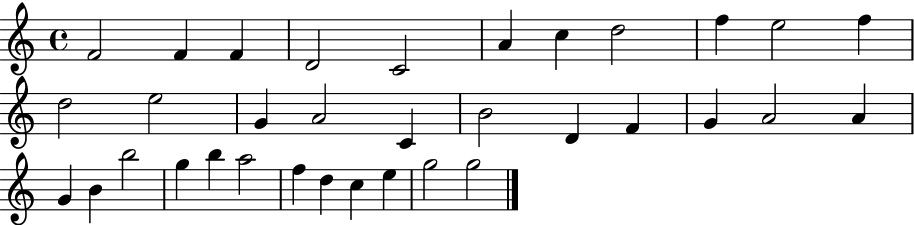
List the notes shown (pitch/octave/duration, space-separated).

F4/h F4/q F4/q D4/h C4/h A4/q C5/q D5/h F5/q E5/h F5/q D5/h E5/h G4/q A4/h C4/q B4/h D4/q F4/q G4/q A4/h A4/q G4/q B4/q B5/h G5/q B5/q A5/h F5/q D5/q C5/q E5/q G5/h G5/h